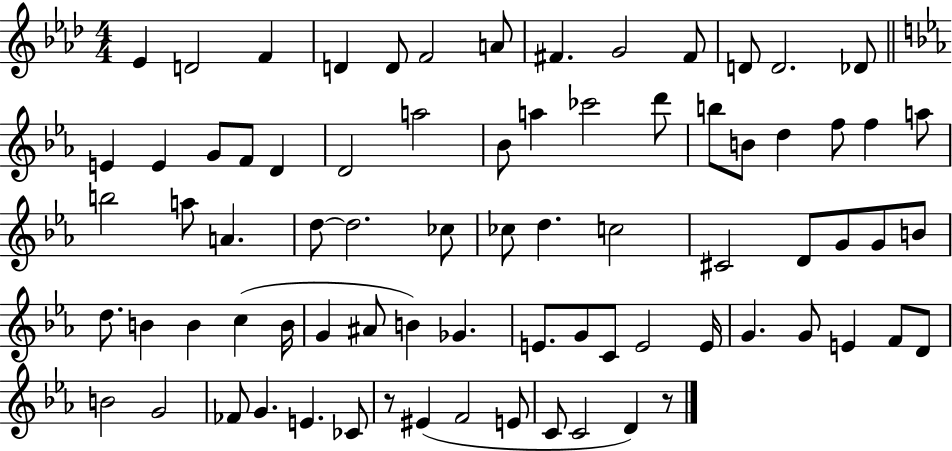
Eb4/q D4/h F4/q D4/q D4/e F4/h A4/e F#4/q. G4/h F#4/e D4/e D4/h. Db4/e E4/q E4/q G4/e F4/e D4/q D4/h A5/h Bb4/e A5/q Cb6/h D6/e B5/e B4/e D5/q F5/e F5/q A5/e B5/h A5/e A4/q. D5/e D5/h. Cb5/e Cb5/e D5/q. C5/h C#4/h D4/e G4/e G4/e B4/e D5/e. B4/q B4/q C5/q B4/s G4/q A#4/e B4/q Gb4/q. E4/e. G4/e C4/e E4/h E4/s G4/q. G4/e E4/q F4/e D4/e B4/h G4/h Fb4/e G4/q. E4/q. Cb4/e R/e E#4/q F4/h E4/e C4/e C4/h D4/q R/e